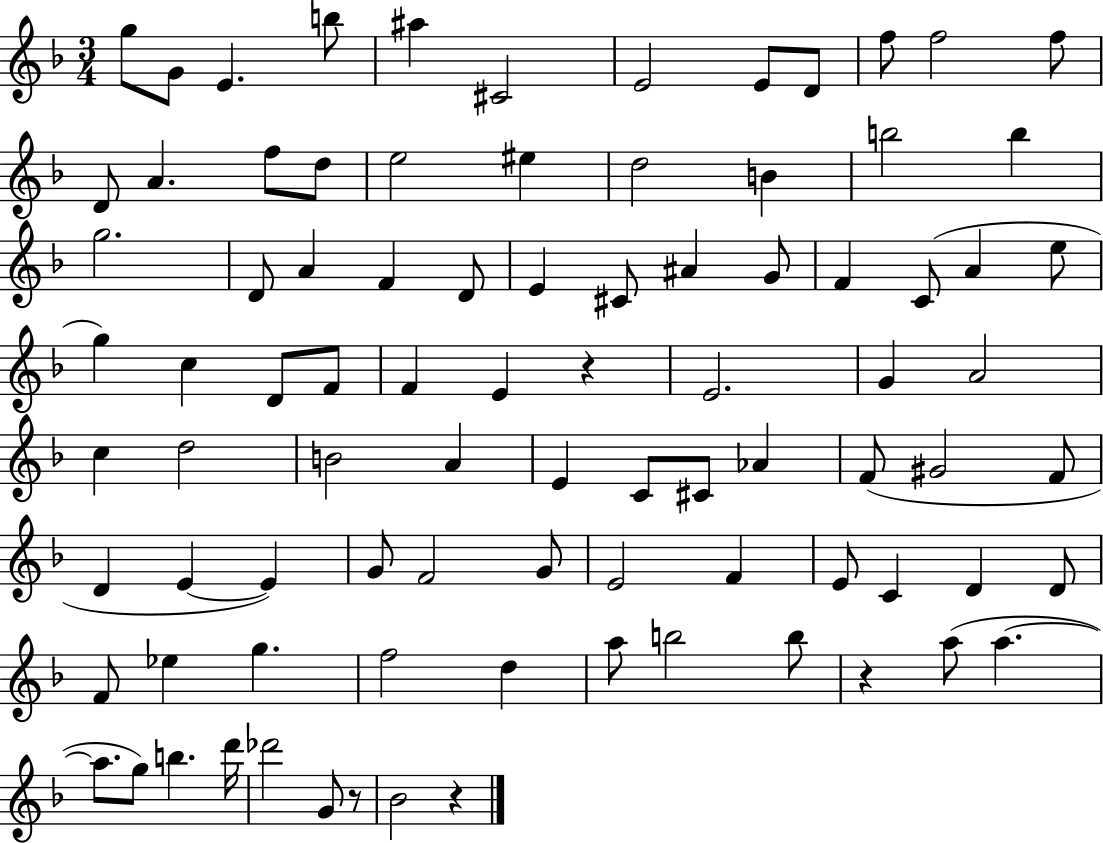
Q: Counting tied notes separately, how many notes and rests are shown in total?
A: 88